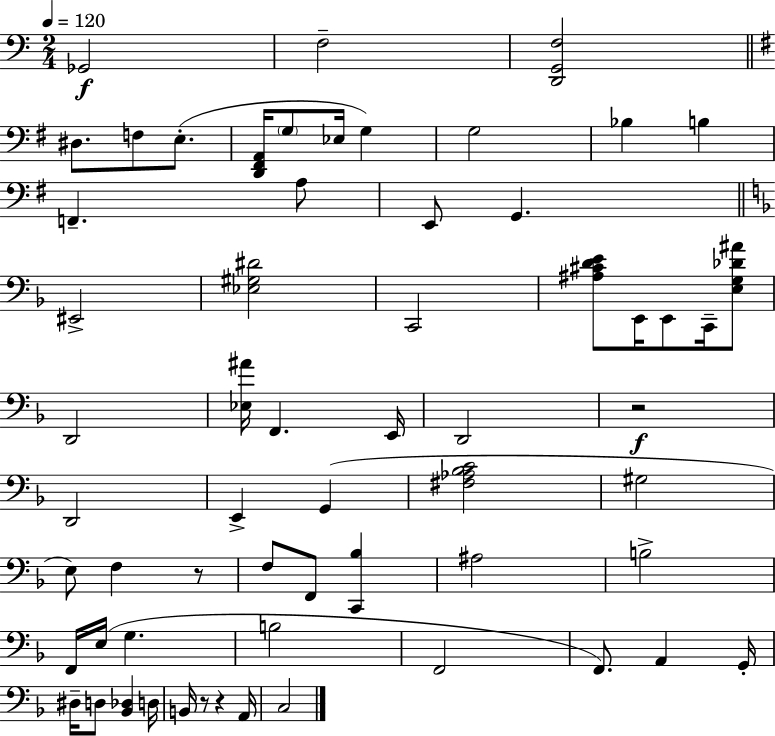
{
  \clef bass
  \numericTimeSignature
  \time 2/4
  \key a \minor
  \tempo 4 = 120
  ges,2\f | f2-- | <d, g, f>2 | \bar "||" \break \key e \minor dis8. f8 e8.-.( | <d, fis, a,>16 \parenthesize g8 ees16 g4) | g2 | bes4 b4 | \break f,4.-- a8 | e,8 g,4. | \bar "||" \break \key f \major eis,2-> | <ees gis dis'>2 | c,2 | <ais cis' d' e'>8 e,16 e,8 c,16-- <e g des' ais'>8 | \break d,2 | <ees ais'>16 f,4. e,16 | d,2 | r2\f | \break d,2 | e,4-> g,4( | <fis aes bes c'>2 | gis2 | \break e8) f4 r8 | f8 f,8 <c, bes>4 | ais2 | b2-> | \break f,16 e16( g4. | b2 | f,2 | f,8.) a,4 g,16-. | \break dis16-- d8 <bes, des>4 d16 | b,16 r8 r4 a,16 | c2 | \bar "|."
}